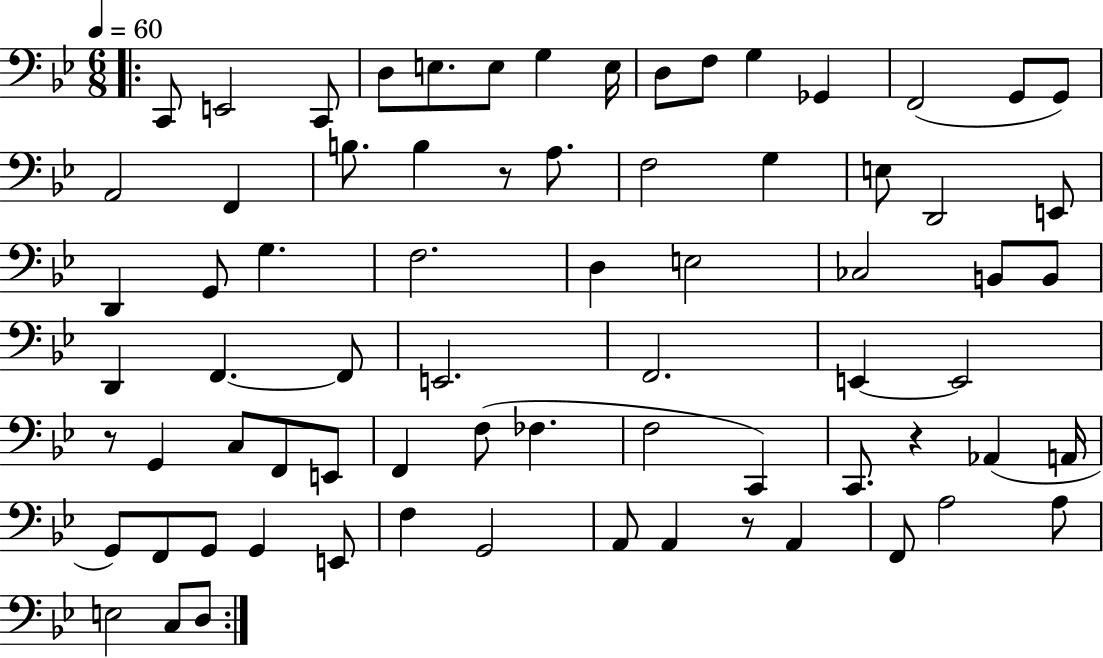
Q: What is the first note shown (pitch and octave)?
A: C2